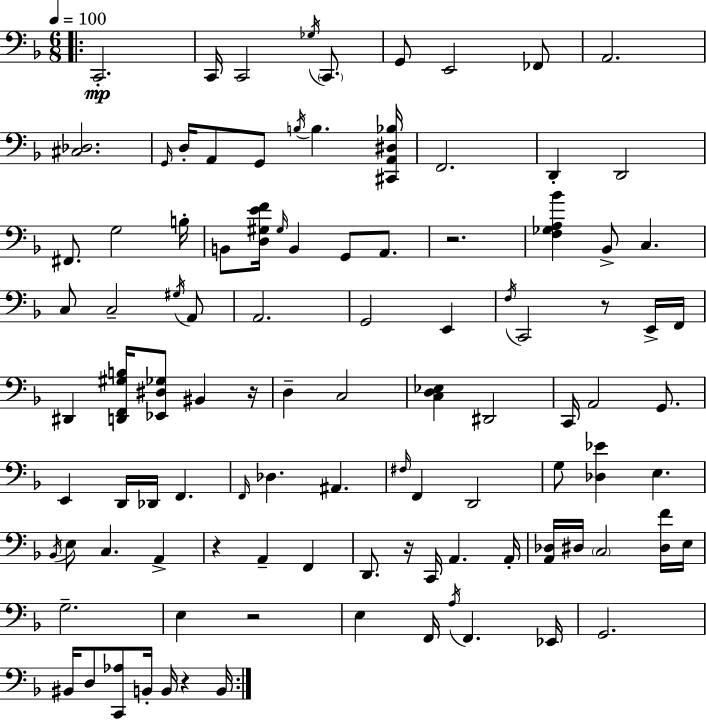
C2/h. C2/s C2/h {Gb3/s} C2/e. G2/e E2/h Fb2/e A2/h. [C#3,Db3]/h. {G2/s} D3/s A2/e G2/e {B3/s} B3/q. [C#2,A2,D#3,Bb3]/s F2/h. D2/q D2/h F#2/e. G3/h B3/s B2/e [D3,G#3,E4,F4]/s {G#3/s} B2/q G2/e A2/e. R/h. [F3,Gb3,A3,Bb4]/q Bb2/e C3/q. C3/e C3/h {G#3/s} A2/e A2/h. G2/h E2/q {F3/s} C2/h R/e E2/s F2/s D#2/q [D2,F2,G#3,B3]/s [Eb2,D#3,Gb3]/e B#2/q R/s D3/q C3/h [C3,D3,Eb3]/q D#2/h C2/s A2/h G2/e. E2/q D2/s Db2/s F2/q. {F2/s} Db3/q. A#2/q. {F#3/s} F2/q D2/h G3/e [Db3,Eb4]/q E3/q. {Bb2/s} E3/e C3/q. A2/q R/q A2/q F2/q D2/e. R/s C2/s A2/q. A2/s [A2,Db3]/s D#3/s C3/h [D#3,F4]/s E3/s G3/h. E3/q R/h E3/q F2/s {A3/s} F2/q. Eb2/s G2/h. B#2/s D3/e [C2,Ab3]/e B2/s B2/s R/q B2/s